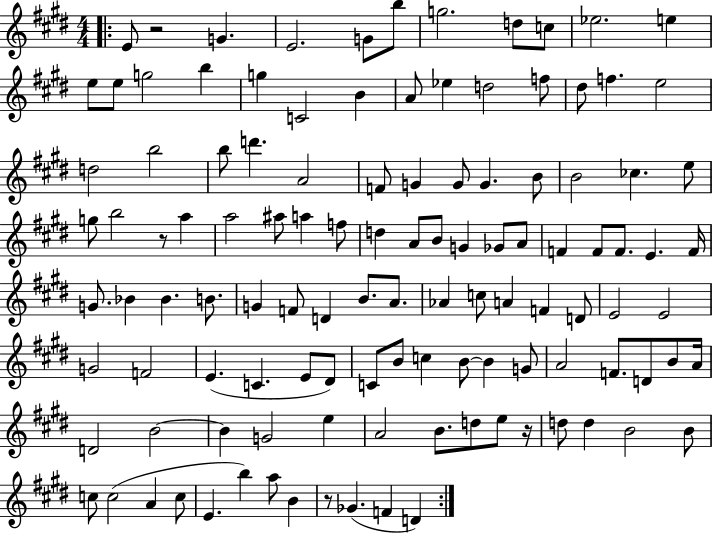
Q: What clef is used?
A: treble